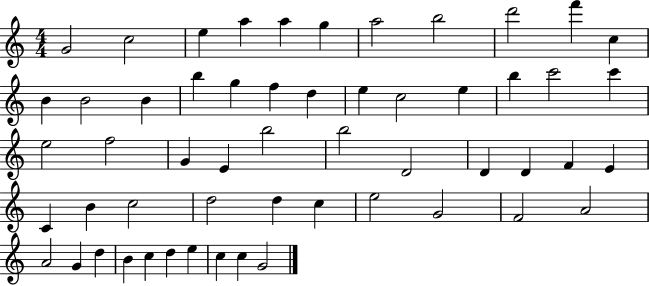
X:1
T:
M:4/4
L:1/8
K:C
G4 c4 | e2 a2 a2 g2 | a4 b4 | d'4 f'2 c2 |
B2 B4 B2 | b2 g2 f2 d2 | e2 c4 e2 | b2 c'4 c'2 |
e4 f4 | G2 E2 b4 | b4 D4 | D2 D2 F2 E2 |
C2 B2 c4 | d4 d2 c2 | e4 G4 | F4 A4 |
A4 G2 d2 | B2 c2 d2 e2 | c2 c2 G4 |]